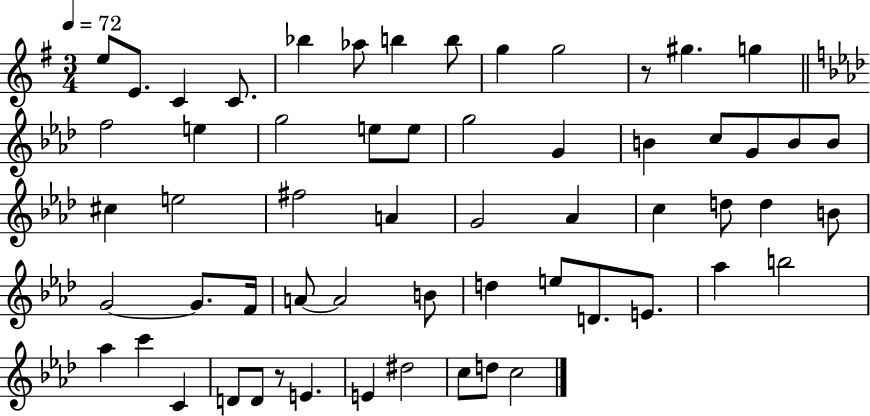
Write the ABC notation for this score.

X:1
T:
M:3/4
L:1/8
Q:1/4=72
K:G
e E3/2 C2 C3/2 | _b2 _a =b2 =b | g2 g4 | z ^g3 =g2 ||
K:Fm
f4 =e2 | g4 =e =e | g4 G2 | =B2 c G =B =B |
^c2 =e4 | ^f4 =A2 | G4 A2 | c2 =d =d2 =B |
G4- G3/2 F/2 | =A- =A4 =B | =d2 =e =D3/2 =E3/2 | a2 =b4 |
a2 c'2 C2 | =D =D z =E3 | =E2 ^d4 | c =d c4 |]